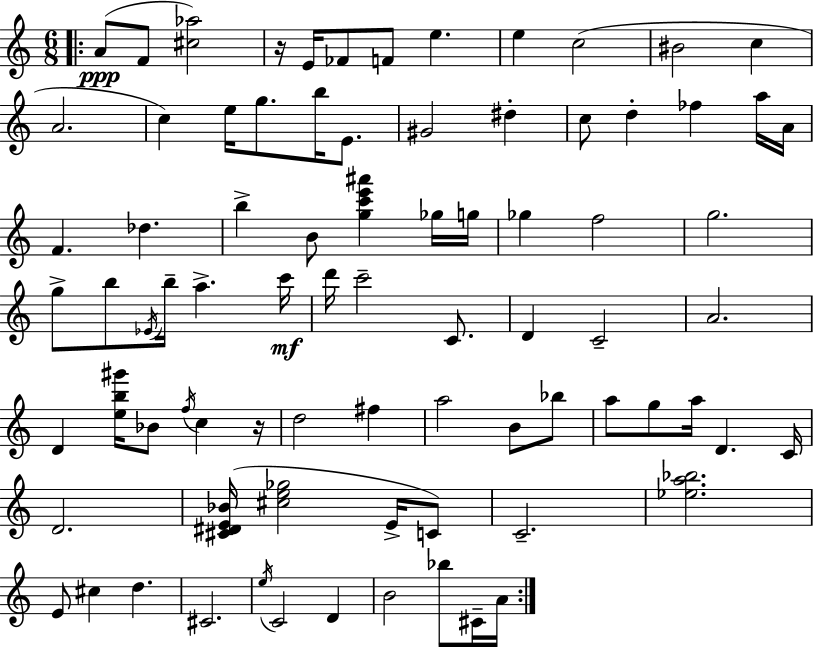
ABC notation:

X:1
T:
M:6/8
L:1/8
K:C
|: (!ppp!A F [^c_a]4) | z/2 E/2 _F =F e3 | e2 (c4 | ^B4 c2 |
A6 | c2) e/2 g3/2 b/2 E3/2 | ^G4 .^d2 | c .d2 _f2 a/2 A/2 |
F3 _d3 | !accent!b2 B [gc'e'^a']2 _g/2 =g/2 | _g2 f4 | g6 |
!accent!g b {/_E/2} !tenuto!b/2 !accent!a3 !mf!c'/2 | d'/2 !tenuto!c'4 C3/2 | D2 !tenuto!C4 | A6 |
D2 [eb^g']/2 _B {/f/2} c2 z/2 | d4 ^f2 | a4 B _b | a g a/2 D3 C/2 |
D6 | ([^C^DE_B]/2 [^ce_g]4 !accent!E/2 =C) | !tenuto!C6 | [_ea_b]6 |
E ^c2 d3 | ^C6 | {/e/2} C4 D2 | B4 _b !tenuto!^C/2 A/2 :|